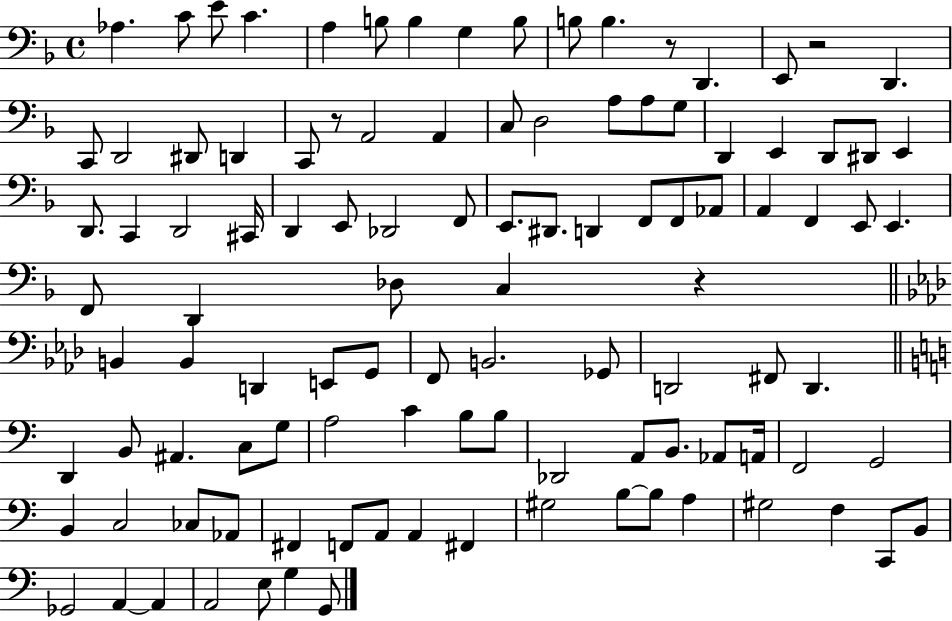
{
  \clef bass
  \time 4/4
  \defaultTimeSignature
  \key f \major
  aes4. c'8 e'8 c'4. | a4 b8 b4 g4 b8 | b8 b4. r8 d,4. | e,8 r2 d,4. | \break c,8 d,2 dis,8 d,4 | c,8 r8 a,2 a,4 | c8 d2 a8 a8 g8 | d,4 e,4 d,8 dis,8 e,4 | \break d,8. c,4 d,2 cis,16 | d,4 e,8 des,2 f,8 | e,8. dis,8. d,4 f,8 f,8 aes,8 | a,4 f,4 e,8 e,4. | \break f,8 d,4 des8 c4 r4 | \bar "||" \break \key aes \major b,4 b,4 d,4 e,8 g,8 | f,8 b,2. ges,8 | d,2 fis,8 d,4. | \bar "||" \break \key c \major d,4 b,8 ais,4. c8 g8 | a2 c'4 b8 b8 | des,2 a,8 b,8. aes,8 a,16 | f,2 g,2 | \break b,4 c2 ces8 aes,8 | fis,4 f,8 a,8 a,4 fis,4 | gis2 b8~ b8 a4 | gis2 f4 c,8 b,8 | \break ges,2 a,4~ a,4 | a,2 e8 g4 g,8 | \bar "|."
}